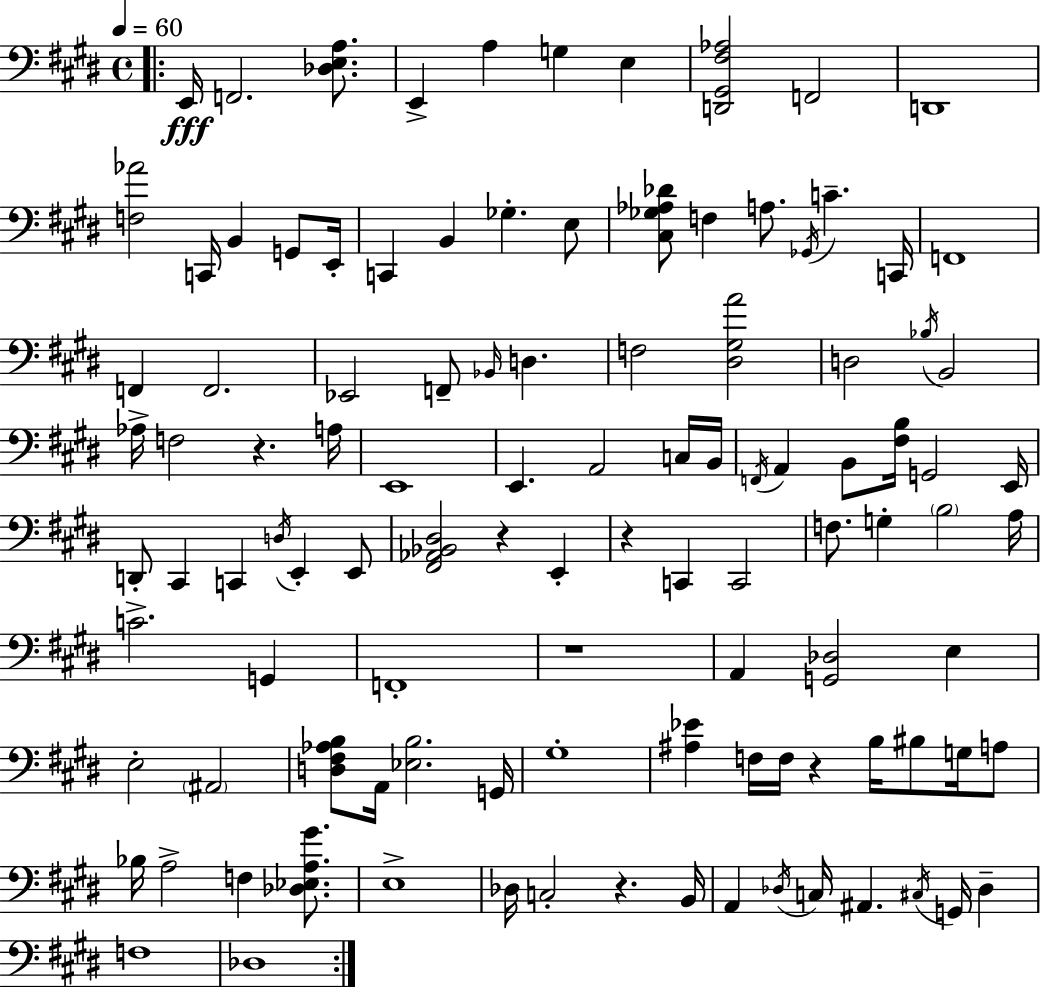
{
  \clef bass
  \time 4/4
  \defaultTimeSignature
  \key e \major
  \tempo 4 = 60
  \repeat volta 2 { \bar ".|:" e,16\fff f,2. <des e a>8. | e,4-> a4 g4 e4 | <d, gis, fis aes>2 f,2 | d,1 | \break <f aes'>2 c,16 b,4 g,8 e,16-. | c,4 b,4 ges4.-. e8 | <cis ges aes des'>8 f4 a8. \acciaccatura { ges,16 } c'4.-- c,16 | f,1 | \break f,4 f,2. | ees,2 f,8-- \grace { bes,16 } d4. | f2 <dis gis a'>2 | d2 \acciaccatura { bes16 } b,2 | \break aes16-> f2 r4. a16 | e,1 | e,4. a,2 c16 b,16 | \acciaccatura { f,16 } a,4 b,8 <fis b>16 g,2 e,16 | \break d,8-. cis,4 c,4 \acciaccatura { d16 } e,4-. e,8 | <fis, aes, bes, dis>2 r4 e,4-. | r4 c,4 c,2 | f8. g4-. \parenthesize b2 a16 | \break c'2.-> g,4 | f,1-. | r1 | a,4 <g, des>2 e4 | \break e2-. \parenthesize ais,2 | <d fis aes b>8 a,16 <ees b>2. g,16 | gis1-. | <ais ees'>4 f16 f16 r4 b16 bis8 g16 a8 | \break bes16 a2-> f4 <des ees a gis'>8. | e1-> | des16 c2-. r4. b,16 | a,4 \acciaccatura { des16 } c16 ais,4. \acciaccatura { cis16 } g,16 des4-- | \break f1 | des1 | }
}